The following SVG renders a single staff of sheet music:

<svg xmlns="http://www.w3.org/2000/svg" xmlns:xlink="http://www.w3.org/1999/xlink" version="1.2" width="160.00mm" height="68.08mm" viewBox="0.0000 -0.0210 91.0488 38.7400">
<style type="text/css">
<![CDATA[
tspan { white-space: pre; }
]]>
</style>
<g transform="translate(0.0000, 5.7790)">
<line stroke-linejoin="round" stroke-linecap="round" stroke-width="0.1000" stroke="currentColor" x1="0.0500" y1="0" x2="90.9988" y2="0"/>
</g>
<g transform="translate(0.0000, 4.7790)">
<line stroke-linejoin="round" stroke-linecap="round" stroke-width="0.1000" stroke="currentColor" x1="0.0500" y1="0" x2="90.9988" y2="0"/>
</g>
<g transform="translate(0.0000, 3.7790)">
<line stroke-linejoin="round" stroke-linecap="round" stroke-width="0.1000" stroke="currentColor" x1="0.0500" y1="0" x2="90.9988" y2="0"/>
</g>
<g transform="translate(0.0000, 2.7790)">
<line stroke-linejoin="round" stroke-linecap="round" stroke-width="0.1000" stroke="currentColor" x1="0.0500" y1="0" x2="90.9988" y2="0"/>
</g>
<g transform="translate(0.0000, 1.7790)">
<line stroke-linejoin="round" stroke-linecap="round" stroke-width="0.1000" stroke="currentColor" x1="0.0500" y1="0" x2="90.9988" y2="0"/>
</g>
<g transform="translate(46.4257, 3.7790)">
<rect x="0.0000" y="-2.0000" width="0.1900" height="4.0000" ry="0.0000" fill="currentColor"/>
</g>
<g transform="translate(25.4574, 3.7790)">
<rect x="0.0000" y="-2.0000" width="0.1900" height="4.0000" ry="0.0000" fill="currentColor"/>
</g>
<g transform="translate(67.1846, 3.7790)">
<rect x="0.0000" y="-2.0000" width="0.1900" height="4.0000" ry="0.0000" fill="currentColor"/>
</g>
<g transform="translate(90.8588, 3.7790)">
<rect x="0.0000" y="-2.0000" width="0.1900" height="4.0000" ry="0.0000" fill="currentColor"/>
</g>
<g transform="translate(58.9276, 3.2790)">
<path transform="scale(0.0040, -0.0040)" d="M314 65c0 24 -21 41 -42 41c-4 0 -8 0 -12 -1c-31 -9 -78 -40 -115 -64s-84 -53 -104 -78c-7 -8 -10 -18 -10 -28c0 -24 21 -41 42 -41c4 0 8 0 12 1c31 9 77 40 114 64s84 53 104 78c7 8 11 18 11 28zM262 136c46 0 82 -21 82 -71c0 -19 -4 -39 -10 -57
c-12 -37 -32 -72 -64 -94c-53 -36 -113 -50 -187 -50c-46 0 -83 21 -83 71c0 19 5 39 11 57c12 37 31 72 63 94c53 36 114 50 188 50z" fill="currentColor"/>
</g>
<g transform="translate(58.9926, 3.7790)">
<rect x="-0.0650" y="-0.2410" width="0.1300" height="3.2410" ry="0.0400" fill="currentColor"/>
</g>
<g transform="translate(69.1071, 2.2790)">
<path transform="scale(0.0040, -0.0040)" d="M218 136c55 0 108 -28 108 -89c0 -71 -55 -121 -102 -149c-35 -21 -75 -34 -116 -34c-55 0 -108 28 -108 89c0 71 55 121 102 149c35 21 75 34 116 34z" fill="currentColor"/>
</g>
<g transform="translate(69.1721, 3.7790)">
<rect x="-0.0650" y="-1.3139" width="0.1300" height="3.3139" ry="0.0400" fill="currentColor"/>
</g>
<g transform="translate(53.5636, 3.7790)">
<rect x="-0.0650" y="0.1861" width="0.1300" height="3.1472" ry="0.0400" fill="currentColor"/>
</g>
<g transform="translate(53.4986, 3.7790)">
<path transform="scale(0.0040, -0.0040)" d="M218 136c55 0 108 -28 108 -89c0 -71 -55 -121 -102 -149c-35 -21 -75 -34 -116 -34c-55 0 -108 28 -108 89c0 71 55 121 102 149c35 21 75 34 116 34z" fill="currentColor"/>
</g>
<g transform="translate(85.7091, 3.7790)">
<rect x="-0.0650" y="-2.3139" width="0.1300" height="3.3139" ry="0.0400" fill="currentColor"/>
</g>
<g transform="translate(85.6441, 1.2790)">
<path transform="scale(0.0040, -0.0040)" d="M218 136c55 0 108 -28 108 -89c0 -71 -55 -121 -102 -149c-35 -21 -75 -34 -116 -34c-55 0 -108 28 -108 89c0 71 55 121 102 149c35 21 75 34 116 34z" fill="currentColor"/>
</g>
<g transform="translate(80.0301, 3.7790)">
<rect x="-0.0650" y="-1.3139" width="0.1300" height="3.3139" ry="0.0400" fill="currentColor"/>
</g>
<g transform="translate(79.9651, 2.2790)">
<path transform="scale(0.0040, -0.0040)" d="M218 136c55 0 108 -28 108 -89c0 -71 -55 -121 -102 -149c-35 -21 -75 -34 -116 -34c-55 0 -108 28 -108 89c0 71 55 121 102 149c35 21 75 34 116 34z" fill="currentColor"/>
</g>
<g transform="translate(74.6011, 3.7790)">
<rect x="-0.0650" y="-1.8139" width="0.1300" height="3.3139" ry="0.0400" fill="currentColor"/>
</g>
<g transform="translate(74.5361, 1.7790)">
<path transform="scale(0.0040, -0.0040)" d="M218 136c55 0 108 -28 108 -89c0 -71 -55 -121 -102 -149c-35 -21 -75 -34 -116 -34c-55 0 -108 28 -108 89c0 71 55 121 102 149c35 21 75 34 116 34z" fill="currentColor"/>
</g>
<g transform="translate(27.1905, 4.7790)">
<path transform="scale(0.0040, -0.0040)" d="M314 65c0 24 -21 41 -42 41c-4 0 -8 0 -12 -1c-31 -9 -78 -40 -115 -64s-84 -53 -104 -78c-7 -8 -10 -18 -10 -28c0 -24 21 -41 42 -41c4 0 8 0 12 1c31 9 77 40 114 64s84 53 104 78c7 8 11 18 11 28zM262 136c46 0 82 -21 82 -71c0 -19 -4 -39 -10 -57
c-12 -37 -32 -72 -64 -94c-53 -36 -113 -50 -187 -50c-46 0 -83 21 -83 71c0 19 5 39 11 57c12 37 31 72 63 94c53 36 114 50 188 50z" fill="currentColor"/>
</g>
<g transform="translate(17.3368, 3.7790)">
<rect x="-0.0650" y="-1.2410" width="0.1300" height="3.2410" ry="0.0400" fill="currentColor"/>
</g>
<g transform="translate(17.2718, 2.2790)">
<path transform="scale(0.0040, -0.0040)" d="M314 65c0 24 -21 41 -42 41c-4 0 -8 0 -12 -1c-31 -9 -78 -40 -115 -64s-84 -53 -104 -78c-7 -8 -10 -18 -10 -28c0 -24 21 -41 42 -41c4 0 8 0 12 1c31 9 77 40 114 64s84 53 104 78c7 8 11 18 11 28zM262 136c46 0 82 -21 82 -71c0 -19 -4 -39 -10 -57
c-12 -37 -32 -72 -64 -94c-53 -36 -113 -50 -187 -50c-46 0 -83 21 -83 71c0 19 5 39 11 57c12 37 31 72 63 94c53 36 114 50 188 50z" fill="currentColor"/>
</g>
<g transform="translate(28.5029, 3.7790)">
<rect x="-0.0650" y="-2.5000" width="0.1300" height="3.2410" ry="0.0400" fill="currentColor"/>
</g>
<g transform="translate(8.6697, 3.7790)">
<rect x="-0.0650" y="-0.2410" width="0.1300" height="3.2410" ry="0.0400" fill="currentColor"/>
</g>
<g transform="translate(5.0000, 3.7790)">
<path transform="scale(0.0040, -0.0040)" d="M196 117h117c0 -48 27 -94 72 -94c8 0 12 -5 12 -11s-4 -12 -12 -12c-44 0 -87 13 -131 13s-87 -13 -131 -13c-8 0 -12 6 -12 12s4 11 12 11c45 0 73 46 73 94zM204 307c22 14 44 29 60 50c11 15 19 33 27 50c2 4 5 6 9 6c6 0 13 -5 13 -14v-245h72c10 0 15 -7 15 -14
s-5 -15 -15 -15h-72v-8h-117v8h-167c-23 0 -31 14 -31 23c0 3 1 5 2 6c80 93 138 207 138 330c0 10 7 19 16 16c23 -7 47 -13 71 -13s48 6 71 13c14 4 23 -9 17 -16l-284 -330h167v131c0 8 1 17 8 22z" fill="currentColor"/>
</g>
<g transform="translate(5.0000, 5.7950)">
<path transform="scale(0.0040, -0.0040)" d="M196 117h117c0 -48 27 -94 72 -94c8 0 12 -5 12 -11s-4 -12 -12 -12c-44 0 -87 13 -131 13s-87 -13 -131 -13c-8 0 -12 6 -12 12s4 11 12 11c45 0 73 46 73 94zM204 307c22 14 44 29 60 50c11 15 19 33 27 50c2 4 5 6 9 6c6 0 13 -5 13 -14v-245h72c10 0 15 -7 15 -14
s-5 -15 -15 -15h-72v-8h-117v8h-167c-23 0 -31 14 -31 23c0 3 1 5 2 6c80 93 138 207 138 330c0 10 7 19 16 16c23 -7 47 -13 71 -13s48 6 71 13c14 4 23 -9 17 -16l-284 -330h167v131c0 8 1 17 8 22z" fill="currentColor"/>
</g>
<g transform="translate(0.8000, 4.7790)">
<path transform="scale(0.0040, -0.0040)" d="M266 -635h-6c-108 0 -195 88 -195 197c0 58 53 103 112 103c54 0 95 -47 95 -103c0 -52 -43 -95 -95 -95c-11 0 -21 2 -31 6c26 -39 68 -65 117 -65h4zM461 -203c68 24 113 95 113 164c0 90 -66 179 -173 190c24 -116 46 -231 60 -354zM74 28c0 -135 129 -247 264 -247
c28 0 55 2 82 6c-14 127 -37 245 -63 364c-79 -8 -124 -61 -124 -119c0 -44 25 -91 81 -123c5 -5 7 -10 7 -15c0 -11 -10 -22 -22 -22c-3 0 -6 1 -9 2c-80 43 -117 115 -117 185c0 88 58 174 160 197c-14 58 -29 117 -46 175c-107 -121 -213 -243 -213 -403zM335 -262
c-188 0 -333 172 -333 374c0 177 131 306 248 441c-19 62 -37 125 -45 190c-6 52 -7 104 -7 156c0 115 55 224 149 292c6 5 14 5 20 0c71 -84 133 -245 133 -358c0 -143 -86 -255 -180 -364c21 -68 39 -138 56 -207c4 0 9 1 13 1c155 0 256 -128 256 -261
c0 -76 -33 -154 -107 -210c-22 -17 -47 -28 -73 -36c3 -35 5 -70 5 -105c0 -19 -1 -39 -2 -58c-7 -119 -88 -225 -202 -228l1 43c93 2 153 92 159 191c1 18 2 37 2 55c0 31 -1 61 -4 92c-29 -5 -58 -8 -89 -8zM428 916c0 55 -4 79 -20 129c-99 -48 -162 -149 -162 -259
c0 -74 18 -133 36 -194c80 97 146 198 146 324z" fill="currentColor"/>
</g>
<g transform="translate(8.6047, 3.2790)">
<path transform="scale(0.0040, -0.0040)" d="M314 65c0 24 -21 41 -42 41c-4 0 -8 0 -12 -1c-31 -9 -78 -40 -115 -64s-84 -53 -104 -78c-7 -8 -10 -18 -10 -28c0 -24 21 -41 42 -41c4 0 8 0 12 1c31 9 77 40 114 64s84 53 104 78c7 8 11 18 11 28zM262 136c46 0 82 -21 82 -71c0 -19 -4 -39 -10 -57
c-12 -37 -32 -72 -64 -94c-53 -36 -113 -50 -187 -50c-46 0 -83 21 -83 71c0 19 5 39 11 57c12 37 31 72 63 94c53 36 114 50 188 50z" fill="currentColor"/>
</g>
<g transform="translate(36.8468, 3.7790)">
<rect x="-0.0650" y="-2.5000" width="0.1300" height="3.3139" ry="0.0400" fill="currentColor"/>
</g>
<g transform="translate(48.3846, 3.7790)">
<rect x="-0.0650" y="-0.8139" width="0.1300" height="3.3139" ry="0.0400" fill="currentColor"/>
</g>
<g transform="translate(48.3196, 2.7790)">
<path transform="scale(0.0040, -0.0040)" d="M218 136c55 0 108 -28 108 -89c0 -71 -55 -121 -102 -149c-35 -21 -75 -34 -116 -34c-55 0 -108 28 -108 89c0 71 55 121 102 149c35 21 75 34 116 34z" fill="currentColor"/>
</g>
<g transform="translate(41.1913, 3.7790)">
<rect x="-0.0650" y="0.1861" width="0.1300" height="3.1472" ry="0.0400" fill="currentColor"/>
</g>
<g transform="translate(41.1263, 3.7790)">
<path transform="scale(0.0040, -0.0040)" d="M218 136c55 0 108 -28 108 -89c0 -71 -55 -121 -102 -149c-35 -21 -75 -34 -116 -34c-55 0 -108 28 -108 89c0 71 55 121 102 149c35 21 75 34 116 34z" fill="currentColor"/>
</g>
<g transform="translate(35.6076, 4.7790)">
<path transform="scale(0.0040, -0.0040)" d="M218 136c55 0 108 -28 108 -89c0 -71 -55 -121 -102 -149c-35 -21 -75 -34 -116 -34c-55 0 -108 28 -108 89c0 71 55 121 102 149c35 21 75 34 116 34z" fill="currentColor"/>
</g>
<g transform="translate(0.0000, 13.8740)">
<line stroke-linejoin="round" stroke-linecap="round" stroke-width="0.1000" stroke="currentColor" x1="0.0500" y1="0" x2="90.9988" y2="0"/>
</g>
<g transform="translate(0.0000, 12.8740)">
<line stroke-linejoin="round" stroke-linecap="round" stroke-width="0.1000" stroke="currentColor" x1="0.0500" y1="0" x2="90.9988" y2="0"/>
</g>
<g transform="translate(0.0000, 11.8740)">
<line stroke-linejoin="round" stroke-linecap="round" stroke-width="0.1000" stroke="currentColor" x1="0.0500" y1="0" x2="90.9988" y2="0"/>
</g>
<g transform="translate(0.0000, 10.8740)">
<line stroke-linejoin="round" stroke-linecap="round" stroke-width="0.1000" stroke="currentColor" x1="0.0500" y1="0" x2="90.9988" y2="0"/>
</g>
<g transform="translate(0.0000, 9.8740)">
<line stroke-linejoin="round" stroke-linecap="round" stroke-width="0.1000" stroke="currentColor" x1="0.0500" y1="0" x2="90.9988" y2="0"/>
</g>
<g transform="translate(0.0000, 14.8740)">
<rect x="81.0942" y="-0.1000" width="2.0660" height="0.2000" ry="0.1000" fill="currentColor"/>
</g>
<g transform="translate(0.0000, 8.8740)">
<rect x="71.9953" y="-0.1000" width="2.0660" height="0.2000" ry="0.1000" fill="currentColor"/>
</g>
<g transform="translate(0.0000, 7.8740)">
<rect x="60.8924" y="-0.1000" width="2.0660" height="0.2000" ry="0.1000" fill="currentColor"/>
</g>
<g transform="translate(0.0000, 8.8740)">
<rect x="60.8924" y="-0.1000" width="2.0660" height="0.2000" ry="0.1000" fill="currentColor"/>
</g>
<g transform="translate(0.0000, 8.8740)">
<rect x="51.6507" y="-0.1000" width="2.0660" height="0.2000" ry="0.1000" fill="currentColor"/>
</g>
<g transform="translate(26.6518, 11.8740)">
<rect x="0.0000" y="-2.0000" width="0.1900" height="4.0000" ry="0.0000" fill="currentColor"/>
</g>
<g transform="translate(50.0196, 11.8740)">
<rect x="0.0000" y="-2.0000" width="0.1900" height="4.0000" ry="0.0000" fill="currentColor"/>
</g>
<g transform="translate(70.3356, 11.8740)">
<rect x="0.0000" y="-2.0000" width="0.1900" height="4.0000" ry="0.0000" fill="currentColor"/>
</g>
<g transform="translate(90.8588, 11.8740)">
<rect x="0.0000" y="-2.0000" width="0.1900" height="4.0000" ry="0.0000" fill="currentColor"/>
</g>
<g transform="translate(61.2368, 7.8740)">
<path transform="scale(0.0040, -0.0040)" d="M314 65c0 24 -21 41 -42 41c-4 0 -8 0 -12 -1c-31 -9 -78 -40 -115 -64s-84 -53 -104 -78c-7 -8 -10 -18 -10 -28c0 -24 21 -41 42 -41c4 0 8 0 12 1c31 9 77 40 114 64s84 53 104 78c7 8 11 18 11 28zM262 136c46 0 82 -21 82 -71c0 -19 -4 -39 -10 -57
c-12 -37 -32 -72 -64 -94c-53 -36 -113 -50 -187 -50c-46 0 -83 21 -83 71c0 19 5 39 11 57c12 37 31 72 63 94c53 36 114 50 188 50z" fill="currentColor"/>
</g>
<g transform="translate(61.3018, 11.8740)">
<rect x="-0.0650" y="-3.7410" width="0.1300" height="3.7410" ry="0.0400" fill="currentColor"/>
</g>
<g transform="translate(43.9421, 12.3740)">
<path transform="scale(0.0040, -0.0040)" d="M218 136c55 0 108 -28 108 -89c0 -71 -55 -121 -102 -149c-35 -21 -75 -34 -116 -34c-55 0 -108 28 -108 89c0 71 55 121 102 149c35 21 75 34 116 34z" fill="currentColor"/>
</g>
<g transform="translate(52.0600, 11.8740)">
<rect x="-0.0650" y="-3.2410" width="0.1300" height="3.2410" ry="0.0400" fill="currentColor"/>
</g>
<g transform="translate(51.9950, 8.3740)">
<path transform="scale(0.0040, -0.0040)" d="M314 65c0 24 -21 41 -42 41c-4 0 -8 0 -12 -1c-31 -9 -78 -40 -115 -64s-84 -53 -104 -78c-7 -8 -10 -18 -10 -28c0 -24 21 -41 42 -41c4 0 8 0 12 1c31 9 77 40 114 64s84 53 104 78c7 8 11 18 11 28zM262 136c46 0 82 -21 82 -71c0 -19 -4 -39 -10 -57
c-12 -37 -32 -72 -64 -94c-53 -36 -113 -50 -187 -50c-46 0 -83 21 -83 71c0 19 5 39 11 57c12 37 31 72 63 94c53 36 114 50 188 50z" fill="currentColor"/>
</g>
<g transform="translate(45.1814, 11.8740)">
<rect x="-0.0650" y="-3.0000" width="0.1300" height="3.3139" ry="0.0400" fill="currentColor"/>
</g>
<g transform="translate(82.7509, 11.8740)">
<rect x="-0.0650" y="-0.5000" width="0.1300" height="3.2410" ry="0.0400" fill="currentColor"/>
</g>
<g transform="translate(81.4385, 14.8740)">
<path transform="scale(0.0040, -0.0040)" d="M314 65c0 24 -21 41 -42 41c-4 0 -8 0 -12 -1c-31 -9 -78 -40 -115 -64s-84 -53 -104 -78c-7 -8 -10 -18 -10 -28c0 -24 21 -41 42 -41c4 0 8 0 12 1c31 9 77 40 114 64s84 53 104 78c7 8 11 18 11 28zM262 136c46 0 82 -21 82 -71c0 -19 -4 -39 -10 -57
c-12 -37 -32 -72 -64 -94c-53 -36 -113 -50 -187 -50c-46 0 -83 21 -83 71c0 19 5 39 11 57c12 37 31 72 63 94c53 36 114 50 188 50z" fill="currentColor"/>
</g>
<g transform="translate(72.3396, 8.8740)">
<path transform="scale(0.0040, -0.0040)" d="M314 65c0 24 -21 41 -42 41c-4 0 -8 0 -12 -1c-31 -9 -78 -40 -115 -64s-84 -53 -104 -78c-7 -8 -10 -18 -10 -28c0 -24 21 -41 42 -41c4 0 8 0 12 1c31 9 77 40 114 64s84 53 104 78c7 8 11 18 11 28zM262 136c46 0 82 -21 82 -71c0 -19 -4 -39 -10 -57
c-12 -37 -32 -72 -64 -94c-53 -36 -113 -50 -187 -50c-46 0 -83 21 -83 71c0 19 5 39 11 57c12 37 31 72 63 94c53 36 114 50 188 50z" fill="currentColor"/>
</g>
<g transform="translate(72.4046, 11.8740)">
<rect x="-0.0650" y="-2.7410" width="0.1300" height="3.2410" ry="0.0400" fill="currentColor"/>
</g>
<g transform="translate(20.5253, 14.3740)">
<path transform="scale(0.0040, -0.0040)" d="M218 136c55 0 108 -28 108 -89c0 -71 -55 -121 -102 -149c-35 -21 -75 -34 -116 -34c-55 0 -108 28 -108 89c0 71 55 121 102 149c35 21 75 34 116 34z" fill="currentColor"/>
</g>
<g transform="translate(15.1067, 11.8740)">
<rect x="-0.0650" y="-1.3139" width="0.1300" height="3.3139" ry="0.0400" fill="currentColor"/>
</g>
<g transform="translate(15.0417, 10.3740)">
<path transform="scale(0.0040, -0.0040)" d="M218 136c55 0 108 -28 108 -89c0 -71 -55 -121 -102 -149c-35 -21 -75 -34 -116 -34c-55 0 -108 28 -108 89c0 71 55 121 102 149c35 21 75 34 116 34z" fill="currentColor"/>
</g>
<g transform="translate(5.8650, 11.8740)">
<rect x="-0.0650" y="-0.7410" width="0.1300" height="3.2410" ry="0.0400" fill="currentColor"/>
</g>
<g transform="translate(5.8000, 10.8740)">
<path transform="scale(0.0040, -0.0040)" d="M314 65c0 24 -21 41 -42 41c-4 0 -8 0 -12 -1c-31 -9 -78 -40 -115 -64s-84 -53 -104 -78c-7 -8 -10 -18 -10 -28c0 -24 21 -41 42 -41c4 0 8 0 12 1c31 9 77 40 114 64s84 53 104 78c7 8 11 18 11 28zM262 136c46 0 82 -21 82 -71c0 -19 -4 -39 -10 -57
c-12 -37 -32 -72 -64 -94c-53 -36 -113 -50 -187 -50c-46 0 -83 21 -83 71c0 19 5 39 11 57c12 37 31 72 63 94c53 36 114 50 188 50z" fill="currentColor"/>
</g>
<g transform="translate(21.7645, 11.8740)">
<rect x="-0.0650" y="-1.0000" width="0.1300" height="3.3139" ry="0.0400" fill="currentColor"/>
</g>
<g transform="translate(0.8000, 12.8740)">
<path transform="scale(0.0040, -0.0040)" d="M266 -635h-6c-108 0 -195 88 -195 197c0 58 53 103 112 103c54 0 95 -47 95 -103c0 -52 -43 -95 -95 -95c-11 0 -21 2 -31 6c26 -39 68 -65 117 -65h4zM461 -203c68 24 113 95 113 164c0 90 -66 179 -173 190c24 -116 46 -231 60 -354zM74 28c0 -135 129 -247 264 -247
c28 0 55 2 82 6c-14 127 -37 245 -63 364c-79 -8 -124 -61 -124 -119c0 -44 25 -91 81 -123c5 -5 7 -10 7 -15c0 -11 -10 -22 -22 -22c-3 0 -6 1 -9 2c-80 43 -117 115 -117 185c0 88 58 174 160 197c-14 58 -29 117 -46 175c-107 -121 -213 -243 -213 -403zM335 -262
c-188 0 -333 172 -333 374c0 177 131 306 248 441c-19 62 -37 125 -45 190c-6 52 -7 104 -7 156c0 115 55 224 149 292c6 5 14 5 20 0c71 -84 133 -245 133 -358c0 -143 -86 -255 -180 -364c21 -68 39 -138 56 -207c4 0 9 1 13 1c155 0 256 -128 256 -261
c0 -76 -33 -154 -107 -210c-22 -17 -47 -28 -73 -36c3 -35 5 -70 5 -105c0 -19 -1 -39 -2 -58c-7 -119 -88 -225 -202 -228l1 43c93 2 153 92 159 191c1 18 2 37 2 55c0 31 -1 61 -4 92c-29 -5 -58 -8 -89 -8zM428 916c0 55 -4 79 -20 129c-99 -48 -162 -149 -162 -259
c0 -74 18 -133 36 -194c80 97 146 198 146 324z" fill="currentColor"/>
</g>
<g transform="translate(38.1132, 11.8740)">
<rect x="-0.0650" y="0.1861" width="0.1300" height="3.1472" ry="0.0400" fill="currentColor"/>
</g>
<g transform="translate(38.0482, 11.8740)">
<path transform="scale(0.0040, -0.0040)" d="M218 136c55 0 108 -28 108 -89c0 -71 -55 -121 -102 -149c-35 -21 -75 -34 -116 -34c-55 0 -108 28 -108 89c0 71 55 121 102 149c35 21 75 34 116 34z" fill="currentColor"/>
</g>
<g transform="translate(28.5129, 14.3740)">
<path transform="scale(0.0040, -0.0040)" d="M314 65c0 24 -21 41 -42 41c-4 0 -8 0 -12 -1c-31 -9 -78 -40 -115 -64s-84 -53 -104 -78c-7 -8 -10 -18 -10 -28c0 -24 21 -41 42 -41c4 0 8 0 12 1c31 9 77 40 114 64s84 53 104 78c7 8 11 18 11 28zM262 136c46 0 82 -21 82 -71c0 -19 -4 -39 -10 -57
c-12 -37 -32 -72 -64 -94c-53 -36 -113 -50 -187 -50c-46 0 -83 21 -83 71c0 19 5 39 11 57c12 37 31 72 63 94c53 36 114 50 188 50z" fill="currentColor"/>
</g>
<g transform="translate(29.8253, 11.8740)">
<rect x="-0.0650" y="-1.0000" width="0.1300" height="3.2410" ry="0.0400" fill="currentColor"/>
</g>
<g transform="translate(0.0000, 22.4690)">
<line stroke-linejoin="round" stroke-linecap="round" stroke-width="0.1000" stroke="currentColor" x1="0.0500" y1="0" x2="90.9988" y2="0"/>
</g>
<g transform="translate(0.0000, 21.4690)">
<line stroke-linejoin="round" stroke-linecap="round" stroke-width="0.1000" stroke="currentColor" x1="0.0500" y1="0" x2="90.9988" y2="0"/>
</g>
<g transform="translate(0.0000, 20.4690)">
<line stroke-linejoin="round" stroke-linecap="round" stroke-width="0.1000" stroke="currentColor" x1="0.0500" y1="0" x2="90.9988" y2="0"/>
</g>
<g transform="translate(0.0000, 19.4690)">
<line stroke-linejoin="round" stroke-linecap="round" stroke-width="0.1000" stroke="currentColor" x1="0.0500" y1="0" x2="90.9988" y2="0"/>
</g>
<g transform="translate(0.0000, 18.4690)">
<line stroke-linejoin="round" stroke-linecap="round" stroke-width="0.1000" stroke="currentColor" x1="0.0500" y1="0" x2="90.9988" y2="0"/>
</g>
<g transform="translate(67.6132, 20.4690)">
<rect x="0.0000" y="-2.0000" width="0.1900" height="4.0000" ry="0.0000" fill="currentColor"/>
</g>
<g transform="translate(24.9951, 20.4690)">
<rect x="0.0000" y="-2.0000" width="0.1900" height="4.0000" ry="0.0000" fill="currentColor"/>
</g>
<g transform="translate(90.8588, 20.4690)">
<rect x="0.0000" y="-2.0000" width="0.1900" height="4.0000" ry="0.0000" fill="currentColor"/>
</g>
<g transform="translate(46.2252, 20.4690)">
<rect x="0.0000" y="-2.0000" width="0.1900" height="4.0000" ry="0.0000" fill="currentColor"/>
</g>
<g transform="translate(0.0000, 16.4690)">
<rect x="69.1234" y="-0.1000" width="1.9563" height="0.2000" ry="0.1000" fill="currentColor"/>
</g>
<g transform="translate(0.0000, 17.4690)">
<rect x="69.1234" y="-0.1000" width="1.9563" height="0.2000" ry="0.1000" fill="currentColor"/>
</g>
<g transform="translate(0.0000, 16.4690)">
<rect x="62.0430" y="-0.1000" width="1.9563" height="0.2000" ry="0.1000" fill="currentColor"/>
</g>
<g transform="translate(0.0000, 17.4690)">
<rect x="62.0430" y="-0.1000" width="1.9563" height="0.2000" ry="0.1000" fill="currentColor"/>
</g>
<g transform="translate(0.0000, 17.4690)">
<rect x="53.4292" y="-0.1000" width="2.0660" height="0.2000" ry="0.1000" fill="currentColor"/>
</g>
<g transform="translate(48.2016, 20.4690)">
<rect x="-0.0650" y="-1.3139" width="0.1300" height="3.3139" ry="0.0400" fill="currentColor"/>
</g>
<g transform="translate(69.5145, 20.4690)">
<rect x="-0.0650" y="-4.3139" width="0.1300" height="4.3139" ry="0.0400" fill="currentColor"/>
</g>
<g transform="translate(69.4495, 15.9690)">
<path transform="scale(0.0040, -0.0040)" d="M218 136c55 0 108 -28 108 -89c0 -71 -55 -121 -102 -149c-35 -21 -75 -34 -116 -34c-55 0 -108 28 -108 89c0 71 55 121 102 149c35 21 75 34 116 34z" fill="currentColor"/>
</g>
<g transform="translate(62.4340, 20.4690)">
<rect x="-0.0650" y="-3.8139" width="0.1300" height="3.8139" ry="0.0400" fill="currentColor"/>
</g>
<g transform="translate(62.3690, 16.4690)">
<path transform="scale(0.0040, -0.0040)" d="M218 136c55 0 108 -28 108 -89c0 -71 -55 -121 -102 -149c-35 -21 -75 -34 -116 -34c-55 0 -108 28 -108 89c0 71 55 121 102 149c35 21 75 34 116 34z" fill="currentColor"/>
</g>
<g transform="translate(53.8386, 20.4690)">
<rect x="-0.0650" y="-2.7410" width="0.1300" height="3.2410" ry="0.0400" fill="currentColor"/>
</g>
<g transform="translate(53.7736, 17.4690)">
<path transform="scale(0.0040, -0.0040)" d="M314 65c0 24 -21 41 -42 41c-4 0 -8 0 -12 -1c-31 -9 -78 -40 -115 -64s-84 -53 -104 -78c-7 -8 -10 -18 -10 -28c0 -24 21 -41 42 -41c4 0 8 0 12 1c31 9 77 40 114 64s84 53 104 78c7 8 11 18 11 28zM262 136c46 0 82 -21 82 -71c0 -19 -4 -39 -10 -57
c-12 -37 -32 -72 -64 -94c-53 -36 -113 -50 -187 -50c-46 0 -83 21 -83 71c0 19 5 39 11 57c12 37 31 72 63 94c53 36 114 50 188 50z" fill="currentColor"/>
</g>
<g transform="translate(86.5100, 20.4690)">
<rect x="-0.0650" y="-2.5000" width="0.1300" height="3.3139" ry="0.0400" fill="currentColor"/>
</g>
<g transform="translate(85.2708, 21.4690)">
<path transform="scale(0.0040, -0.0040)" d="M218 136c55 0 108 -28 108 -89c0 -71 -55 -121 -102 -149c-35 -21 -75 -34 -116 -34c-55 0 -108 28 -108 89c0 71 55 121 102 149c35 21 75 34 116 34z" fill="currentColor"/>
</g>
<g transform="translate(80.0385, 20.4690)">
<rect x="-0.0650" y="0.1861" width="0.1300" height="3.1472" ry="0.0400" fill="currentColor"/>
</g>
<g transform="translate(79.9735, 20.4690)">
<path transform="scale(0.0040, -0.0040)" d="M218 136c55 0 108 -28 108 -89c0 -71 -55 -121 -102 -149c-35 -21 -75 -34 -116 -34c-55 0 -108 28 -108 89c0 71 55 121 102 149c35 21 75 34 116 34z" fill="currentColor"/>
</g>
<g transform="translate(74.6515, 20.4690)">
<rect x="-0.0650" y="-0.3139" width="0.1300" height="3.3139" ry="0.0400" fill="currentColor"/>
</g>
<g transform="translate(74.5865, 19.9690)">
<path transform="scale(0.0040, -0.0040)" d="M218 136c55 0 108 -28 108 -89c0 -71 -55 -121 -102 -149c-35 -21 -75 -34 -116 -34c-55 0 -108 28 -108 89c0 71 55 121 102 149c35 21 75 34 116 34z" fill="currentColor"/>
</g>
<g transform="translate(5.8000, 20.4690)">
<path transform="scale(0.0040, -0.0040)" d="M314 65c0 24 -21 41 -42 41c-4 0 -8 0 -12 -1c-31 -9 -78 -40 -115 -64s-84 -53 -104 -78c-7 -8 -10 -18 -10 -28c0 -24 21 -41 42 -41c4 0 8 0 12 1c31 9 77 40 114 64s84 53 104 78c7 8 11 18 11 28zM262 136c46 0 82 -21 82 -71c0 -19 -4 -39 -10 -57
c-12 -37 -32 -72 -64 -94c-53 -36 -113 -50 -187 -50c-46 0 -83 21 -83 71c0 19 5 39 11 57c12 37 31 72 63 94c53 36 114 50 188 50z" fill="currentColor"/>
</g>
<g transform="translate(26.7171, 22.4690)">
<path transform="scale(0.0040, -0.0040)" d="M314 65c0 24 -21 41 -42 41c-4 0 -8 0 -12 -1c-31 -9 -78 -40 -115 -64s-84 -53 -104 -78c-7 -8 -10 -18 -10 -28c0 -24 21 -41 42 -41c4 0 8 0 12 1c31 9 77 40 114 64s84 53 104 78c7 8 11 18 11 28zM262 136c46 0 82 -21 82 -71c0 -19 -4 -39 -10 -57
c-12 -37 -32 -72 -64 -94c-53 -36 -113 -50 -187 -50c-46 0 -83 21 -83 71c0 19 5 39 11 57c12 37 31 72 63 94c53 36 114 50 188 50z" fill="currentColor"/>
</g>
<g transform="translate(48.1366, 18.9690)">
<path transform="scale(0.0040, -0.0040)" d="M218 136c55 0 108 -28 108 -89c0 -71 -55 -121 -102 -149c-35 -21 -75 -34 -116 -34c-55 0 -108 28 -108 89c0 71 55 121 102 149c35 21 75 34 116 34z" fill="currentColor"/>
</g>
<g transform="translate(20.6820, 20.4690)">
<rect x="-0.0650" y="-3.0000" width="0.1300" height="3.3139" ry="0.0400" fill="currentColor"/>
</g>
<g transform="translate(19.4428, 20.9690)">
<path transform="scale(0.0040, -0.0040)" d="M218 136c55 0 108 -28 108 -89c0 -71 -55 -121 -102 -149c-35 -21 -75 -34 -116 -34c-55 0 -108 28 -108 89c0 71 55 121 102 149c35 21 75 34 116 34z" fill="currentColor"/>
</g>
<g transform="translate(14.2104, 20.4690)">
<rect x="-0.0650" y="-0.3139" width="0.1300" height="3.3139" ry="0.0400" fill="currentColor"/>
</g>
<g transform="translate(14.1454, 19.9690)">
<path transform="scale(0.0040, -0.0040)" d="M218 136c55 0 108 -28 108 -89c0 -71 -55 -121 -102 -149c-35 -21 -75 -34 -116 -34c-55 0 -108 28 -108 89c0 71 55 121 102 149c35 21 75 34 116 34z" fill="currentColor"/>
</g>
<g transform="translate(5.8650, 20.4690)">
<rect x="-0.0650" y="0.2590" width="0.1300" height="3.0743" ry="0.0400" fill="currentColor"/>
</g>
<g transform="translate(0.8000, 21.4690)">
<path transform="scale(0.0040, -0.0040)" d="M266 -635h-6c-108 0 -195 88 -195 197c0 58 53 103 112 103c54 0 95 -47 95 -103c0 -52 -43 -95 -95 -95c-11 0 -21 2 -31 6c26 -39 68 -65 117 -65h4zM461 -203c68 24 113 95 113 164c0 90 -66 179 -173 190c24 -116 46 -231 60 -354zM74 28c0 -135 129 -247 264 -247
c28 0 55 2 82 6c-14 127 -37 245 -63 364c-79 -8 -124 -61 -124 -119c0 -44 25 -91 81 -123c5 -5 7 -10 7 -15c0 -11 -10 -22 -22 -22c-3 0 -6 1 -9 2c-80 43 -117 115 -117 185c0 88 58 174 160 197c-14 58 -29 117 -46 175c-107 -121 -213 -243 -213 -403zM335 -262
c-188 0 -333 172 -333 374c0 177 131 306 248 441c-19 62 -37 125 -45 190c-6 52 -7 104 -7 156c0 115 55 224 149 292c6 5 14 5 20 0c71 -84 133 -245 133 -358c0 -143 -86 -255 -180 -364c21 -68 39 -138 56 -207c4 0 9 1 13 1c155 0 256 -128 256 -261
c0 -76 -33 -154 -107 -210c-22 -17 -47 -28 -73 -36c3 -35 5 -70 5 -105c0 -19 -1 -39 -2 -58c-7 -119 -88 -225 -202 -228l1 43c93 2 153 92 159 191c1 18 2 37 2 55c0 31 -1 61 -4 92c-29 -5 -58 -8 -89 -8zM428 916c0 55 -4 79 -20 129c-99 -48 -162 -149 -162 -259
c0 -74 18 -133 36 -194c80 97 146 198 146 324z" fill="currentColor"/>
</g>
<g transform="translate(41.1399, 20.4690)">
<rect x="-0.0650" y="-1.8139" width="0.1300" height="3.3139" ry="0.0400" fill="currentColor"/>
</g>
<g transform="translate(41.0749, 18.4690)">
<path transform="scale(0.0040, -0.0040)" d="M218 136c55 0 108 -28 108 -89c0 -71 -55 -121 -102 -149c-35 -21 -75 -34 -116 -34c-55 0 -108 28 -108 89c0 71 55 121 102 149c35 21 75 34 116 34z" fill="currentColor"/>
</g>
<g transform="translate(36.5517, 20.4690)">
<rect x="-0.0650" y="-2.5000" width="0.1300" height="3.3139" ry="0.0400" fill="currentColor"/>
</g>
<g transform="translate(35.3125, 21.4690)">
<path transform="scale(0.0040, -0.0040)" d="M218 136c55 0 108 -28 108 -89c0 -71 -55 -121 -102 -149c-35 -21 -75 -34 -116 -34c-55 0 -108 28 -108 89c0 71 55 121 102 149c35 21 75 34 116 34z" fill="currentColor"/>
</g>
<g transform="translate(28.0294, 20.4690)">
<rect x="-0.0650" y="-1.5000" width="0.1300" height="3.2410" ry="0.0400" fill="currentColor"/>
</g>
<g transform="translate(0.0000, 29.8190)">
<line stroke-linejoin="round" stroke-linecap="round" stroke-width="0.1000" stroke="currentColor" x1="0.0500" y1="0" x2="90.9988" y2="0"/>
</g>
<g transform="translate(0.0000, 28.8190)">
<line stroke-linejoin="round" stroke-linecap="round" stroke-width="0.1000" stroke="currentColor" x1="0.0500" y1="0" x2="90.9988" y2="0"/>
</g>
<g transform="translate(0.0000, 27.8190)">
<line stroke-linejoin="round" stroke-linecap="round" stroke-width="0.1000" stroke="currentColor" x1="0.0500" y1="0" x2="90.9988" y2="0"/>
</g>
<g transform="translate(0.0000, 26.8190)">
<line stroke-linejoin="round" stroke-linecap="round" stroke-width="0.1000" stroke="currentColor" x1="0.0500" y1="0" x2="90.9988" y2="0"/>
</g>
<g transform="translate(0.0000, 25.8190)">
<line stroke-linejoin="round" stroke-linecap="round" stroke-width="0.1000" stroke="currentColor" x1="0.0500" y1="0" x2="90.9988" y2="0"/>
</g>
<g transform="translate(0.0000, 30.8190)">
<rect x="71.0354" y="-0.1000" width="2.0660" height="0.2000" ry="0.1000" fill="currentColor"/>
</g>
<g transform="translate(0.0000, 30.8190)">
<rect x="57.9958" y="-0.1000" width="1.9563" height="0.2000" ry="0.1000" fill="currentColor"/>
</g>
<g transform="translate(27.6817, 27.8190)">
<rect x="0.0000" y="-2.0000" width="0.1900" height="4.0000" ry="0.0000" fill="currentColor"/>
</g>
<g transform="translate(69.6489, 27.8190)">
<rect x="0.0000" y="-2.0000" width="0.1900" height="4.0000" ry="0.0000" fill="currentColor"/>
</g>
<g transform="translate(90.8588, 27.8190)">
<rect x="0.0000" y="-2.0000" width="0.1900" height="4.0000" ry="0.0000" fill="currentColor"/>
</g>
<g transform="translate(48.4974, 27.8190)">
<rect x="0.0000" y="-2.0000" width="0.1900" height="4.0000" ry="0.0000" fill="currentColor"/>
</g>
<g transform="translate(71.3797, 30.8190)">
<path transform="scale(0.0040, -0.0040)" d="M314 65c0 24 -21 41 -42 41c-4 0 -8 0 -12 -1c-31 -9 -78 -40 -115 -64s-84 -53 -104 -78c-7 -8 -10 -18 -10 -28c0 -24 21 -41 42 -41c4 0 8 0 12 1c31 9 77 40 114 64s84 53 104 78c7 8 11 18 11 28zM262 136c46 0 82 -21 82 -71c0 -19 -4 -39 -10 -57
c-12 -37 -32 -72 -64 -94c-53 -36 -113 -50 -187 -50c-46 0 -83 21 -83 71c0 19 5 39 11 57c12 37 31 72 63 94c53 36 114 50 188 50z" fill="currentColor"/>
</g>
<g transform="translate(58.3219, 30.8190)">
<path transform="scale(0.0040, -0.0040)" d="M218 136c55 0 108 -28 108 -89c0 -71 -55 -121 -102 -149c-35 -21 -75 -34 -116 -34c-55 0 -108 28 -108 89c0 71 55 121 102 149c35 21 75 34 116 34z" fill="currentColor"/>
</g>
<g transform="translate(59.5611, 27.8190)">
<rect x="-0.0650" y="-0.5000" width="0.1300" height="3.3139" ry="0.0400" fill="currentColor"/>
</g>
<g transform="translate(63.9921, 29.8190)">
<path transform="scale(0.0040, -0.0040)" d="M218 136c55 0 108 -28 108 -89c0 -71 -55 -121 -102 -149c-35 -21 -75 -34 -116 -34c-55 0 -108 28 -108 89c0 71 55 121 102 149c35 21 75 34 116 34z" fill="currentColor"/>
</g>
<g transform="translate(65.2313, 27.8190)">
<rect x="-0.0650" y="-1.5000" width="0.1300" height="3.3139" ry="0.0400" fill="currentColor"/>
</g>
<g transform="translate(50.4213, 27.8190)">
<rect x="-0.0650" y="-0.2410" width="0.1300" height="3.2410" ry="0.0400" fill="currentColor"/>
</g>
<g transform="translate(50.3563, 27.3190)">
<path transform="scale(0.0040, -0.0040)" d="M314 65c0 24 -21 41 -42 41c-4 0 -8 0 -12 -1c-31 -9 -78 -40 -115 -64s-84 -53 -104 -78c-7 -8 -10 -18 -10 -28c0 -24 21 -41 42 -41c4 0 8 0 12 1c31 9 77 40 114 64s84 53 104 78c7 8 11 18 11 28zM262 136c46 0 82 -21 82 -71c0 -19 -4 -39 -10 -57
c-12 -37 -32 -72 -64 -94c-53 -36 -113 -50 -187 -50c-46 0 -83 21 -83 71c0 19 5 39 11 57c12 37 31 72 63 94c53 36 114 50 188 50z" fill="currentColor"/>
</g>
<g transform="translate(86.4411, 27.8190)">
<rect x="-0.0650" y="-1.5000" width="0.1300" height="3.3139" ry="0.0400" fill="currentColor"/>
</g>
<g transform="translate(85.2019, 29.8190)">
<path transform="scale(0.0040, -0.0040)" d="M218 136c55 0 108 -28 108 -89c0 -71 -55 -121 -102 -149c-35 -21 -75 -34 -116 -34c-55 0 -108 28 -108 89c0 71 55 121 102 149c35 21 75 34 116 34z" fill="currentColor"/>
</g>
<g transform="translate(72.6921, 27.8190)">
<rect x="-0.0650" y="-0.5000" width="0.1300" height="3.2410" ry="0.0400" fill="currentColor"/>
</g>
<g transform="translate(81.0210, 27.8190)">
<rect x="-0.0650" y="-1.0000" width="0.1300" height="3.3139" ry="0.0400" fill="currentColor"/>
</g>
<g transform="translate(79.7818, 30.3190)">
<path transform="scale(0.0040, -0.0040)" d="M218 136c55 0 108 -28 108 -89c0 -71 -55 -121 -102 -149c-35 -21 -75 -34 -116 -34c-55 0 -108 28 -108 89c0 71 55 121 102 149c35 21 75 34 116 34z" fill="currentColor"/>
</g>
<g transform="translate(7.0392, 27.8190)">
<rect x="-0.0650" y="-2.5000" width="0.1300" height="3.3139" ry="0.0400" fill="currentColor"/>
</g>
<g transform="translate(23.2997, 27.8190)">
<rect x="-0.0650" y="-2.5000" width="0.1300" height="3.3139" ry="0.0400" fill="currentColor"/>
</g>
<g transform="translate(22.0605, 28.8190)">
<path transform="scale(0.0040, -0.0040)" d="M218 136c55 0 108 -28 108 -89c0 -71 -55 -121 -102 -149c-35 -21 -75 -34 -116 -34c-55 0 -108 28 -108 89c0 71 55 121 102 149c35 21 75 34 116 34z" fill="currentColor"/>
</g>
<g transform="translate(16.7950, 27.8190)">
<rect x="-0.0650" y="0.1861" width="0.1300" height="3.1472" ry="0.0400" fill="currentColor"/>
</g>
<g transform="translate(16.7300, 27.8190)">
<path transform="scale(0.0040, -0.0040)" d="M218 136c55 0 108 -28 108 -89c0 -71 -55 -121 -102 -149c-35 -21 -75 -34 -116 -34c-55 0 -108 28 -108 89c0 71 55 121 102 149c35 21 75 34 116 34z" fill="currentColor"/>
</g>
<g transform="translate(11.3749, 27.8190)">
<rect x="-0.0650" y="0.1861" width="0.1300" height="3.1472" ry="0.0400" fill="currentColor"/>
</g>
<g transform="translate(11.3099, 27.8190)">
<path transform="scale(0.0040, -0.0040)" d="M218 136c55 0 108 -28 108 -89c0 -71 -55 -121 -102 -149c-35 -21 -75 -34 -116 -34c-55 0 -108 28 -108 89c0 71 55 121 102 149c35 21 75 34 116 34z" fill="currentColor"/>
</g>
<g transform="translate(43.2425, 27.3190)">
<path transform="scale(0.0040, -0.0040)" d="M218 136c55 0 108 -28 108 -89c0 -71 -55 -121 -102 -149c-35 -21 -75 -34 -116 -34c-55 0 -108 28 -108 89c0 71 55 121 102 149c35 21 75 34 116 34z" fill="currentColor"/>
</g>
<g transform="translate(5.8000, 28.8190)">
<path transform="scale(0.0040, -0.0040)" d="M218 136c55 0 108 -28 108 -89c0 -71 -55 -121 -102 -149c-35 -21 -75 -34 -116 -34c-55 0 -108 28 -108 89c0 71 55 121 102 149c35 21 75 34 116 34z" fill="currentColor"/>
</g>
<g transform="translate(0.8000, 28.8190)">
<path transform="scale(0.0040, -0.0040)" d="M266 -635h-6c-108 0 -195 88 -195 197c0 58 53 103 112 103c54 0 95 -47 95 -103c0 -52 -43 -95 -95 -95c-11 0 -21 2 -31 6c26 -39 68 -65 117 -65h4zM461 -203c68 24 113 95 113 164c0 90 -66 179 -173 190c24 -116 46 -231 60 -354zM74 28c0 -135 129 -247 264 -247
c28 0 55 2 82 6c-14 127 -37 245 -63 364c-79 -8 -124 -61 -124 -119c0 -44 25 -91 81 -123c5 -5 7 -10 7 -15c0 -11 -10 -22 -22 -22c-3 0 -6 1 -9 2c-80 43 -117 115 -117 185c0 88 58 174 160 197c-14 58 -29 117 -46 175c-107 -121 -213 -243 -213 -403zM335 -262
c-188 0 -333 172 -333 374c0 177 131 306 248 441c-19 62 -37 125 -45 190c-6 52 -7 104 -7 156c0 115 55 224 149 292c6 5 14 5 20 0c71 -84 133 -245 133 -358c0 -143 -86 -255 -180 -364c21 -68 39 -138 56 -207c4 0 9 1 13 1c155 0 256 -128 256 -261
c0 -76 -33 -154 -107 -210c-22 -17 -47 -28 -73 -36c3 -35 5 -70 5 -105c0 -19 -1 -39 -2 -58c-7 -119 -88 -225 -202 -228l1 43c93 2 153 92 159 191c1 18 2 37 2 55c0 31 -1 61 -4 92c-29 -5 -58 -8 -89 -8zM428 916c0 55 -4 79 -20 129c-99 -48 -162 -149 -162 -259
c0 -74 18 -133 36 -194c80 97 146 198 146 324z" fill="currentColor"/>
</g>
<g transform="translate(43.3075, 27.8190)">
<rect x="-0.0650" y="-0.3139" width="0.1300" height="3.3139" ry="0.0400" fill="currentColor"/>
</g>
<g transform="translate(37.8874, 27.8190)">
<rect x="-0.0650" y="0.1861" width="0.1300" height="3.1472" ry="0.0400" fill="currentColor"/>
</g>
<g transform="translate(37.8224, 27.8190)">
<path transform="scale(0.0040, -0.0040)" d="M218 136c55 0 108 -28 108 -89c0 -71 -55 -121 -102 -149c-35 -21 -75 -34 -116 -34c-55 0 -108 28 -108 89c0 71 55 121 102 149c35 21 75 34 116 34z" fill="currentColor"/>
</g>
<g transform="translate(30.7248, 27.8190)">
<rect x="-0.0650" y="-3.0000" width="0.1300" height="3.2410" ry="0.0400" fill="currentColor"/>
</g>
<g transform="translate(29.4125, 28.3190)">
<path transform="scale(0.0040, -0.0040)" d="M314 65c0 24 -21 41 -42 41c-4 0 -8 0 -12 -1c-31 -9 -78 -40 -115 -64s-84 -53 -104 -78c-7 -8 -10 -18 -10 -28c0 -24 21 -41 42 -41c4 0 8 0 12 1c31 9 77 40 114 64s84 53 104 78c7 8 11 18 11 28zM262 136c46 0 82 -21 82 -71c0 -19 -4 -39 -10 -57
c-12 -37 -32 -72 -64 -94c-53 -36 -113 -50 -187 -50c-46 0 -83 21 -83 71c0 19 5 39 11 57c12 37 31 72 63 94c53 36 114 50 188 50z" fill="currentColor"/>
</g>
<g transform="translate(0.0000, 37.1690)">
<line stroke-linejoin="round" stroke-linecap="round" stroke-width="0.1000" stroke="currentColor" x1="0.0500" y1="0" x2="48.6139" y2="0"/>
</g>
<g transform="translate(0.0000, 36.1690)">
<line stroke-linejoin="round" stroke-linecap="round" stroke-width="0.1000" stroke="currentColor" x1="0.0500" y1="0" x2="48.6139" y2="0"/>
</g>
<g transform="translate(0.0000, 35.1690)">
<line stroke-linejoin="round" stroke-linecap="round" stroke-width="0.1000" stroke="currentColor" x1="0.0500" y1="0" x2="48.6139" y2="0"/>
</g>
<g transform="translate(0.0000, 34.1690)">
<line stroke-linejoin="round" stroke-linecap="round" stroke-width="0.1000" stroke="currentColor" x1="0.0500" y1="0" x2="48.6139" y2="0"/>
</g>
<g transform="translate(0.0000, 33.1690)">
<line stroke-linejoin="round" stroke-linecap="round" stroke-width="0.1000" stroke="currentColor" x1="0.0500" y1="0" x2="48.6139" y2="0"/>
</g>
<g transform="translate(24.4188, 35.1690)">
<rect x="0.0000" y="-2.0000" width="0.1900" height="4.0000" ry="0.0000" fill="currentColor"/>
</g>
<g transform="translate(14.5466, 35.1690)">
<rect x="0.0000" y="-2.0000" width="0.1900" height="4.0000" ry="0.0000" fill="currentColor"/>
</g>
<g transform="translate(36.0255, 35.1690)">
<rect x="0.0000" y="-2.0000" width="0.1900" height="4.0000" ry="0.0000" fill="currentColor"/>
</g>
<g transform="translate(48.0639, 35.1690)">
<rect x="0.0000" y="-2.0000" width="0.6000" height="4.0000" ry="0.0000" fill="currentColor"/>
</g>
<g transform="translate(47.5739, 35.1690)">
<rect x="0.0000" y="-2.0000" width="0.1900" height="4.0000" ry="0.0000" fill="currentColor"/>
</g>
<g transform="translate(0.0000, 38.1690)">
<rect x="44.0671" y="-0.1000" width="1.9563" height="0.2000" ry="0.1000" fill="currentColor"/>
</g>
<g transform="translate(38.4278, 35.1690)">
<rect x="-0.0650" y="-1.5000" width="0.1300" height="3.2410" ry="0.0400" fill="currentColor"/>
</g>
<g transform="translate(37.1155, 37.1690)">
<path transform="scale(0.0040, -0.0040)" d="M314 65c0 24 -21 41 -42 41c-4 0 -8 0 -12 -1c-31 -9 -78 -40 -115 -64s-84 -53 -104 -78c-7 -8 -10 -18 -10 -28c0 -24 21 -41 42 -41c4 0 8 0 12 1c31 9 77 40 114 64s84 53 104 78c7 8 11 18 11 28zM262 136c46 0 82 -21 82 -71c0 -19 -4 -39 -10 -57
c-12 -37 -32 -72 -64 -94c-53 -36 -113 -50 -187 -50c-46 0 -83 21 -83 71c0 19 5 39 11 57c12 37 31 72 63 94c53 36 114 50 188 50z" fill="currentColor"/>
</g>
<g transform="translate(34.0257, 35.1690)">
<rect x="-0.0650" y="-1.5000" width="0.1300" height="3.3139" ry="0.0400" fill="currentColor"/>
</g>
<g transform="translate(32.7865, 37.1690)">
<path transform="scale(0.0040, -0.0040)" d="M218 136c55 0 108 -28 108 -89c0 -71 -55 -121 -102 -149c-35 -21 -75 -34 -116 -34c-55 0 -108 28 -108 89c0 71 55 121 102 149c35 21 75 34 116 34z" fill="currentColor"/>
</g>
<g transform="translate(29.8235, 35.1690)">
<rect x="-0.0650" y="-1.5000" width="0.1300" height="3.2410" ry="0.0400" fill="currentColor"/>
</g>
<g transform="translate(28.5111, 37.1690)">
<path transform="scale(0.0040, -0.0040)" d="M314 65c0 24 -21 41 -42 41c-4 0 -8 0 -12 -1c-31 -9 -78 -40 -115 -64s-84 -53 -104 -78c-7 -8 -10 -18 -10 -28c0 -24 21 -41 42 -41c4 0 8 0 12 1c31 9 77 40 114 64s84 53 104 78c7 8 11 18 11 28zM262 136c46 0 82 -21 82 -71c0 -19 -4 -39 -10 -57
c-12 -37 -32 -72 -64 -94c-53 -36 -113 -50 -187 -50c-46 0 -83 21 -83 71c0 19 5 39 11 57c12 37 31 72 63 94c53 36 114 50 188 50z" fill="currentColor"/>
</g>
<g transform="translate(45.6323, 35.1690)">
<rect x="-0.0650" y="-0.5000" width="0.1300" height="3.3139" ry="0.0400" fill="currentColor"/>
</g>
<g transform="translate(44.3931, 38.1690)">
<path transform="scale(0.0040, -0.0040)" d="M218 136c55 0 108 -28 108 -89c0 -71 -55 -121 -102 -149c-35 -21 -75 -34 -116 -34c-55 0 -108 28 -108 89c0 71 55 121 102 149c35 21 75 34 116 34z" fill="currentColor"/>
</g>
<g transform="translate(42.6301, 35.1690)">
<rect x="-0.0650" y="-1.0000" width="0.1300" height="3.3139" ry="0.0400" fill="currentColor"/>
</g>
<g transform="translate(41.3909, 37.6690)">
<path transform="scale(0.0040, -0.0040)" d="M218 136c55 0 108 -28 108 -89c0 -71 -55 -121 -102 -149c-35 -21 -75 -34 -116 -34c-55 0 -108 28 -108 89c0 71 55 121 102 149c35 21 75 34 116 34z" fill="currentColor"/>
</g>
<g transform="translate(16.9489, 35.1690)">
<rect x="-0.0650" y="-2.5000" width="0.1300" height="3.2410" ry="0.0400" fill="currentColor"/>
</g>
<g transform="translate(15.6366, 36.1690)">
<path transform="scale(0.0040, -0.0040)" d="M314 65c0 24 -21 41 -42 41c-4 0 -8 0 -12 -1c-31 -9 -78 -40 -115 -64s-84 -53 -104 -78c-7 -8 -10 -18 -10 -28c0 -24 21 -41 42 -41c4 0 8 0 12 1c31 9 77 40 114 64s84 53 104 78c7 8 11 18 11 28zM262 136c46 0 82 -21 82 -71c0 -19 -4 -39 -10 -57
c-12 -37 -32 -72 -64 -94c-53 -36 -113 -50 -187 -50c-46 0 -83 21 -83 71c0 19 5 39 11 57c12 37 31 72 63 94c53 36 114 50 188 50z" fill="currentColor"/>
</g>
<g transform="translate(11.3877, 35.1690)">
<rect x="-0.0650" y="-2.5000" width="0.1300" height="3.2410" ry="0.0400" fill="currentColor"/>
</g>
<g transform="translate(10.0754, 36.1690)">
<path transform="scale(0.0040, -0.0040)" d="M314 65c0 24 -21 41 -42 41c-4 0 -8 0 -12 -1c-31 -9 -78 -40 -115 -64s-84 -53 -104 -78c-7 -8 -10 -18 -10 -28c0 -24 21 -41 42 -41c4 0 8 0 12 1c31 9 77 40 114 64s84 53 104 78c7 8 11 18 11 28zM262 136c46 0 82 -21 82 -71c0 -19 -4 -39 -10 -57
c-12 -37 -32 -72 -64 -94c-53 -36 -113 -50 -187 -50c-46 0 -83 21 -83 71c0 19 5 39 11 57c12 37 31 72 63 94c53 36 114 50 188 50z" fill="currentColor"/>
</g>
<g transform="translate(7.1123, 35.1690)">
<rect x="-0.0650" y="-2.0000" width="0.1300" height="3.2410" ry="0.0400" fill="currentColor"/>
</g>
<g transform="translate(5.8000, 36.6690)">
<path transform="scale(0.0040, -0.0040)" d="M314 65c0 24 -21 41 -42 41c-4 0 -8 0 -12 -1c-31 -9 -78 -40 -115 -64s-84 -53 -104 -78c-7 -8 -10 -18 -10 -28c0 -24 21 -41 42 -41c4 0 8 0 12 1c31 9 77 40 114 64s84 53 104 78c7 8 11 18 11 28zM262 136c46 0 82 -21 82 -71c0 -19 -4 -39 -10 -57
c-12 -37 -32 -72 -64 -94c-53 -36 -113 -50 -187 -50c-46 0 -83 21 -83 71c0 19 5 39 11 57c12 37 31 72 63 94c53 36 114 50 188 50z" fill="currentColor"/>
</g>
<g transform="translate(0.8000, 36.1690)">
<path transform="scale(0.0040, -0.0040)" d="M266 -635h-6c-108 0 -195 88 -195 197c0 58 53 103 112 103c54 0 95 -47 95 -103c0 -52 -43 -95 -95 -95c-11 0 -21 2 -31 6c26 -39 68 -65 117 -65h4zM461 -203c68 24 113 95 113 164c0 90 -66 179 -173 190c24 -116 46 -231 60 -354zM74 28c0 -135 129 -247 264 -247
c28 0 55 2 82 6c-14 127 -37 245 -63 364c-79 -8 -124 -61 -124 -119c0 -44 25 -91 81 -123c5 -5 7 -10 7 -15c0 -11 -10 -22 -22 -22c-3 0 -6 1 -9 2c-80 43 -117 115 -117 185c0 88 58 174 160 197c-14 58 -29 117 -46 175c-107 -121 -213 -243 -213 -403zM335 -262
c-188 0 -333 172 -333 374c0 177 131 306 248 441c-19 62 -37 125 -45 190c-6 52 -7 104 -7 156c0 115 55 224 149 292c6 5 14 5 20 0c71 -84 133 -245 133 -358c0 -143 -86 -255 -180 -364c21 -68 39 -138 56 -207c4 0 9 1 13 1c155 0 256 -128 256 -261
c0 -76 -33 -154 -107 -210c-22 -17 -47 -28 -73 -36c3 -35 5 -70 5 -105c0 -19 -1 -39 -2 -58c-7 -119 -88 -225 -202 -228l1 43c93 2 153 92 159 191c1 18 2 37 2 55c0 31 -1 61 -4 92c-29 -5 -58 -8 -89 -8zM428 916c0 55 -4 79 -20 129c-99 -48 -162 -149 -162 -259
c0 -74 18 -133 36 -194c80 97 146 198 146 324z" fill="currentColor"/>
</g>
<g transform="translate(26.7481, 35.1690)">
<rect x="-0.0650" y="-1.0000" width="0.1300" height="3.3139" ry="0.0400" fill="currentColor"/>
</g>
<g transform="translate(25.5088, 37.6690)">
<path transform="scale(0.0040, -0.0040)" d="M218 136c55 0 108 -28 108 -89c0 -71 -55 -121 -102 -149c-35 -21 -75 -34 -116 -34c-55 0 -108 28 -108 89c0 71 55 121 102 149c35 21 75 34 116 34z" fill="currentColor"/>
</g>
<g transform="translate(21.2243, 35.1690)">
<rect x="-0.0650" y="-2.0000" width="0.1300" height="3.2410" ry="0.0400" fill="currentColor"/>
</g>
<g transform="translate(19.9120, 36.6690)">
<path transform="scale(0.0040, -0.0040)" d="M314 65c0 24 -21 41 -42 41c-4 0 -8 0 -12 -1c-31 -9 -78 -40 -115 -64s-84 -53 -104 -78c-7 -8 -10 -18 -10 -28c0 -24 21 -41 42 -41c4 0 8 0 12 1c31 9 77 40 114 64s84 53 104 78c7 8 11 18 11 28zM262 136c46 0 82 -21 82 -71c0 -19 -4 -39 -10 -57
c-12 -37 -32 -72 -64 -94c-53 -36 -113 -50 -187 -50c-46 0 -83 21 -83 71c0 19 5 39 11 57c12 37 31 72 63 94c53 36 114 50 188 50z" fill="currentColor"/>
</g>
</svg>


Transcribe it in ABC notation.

X:1
T:
M:4/4
L:1/8
K:C
c4 e4 | G4 G2 B2 | d2 B2 c4 | e2 f2 e2 g2 |
d4 e2 D2 | D4 B2 A2 | b4 c'4 | a4 C4 |
B4 c2 A2 | E4 G2 f2 | e2 a4 c'2 | d'2 c2 B2 G2 |
G2 B2 B2 G2 | A4 B2 c2 | c4 C2 E2 | C4 D2 E2 |
F4 G4 | G4 F4 | D2 E4 E2 | E4 D2 C2 |]